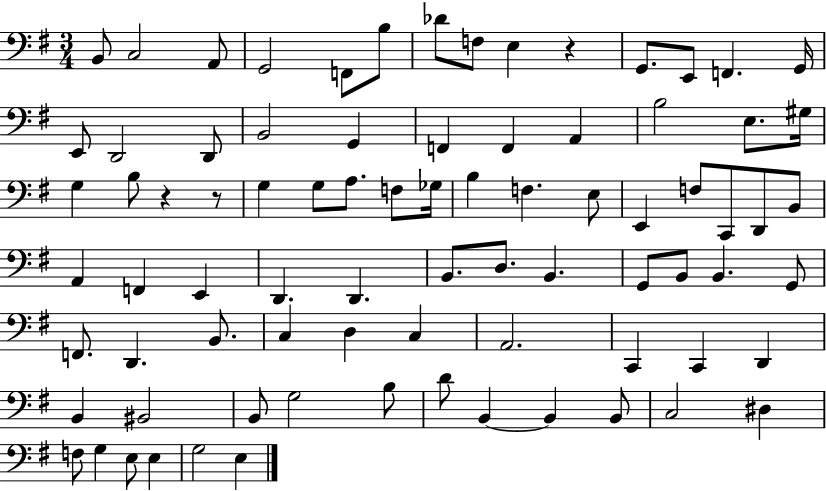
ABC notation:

X:1
T:
M:3/4
L:1/8
K:G clef=bass
B,, C,4 A,, | G,,4 =F,, B, | _D =F, E,2 z2 | G,,3/2 E,, =F,,3 G,,/2 |
E,, D,,4 D,, | B,,4 G,,2 | =F,,2 =F,,2 A,,2 | B,4 E,3/2 ^G,/2 |
G,2 B, z2 z | G,2 G, A,3/2 =F, _G,/2 | B,2 =F,3 E, | E,,2 =F, C,, D,, B,, |
A,,2 =F,,2 E,,2 | D,,3 D,,3 | B,,3/2 D,3/2 B,,3 | G,, B,, B,,3 G,, |
=F,,3/2 D,,3 B,,3/2 | C,2 D,2 C,2 | A,,6 | C,,2 C,,2 D,,2 |
B,,2 ^B,,4 | B,, G,4 B, | D B,,2- B,,2 B,, | C,4 ^D,2 |
=F, G,2 E, E,2 | G,4 E,2 |]